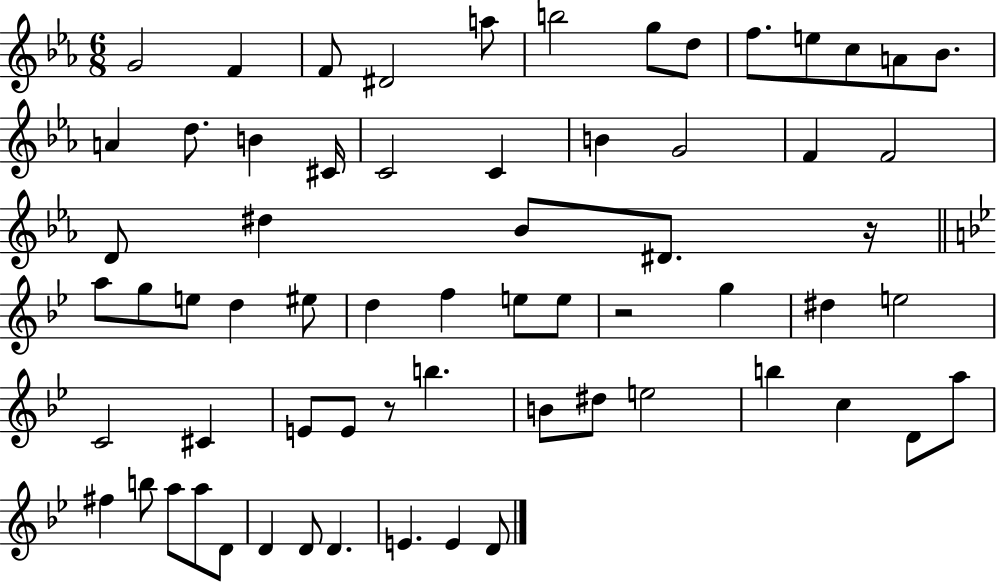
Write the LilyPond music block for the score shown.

{
  \clef treble
  \numericTimeSignature
  \time 6/8
  \key ees \major
  g'2 f'4 | f'8 dis'2 a''8 | b''2 g''8 d''8 | f''8. e''8 c''8 a'8 bes'8. | \break a'4 d''8. b'4 cis'16 | c'2 c'4 | b'4 g'2 | f'4 f'2 | \break d'8 dis''4 bes'8 dis'8. r16 | \bar "||" \break \key g \minor a''8 g''8 e''8 d''4 eis''8 | d''4 f''4 e''8 e''8 | r2 g''4 | dis''4 e''2 | \break c'2 cis'4 | e'8 e'8 r8 b''4. | b'8 dis''8 e''2 | b''4 c''4 d'8 a''8 | \break fis''4 b''8 a''8 a''8 d'8 | d'4 d'8 d'4. | e'4. e'4 d'8 | \bar "|."
}